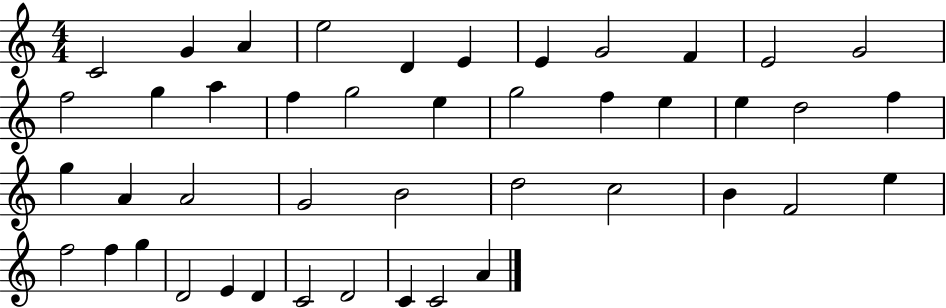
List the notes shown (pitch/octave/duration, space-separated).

C4/h G4/q A4/q E5/h D4/q E4/q E4/q G4/h F4/q E4/h G4/h F5/h G5/q A5/q F5/q G5/h E5/q G5/h F5/q E5/q E5/q D5/h F5/q G5/q A4/q A4/h G4/h B4/h D5/h C5/h B4/q F4/h E5/q F5/h F5/q G5/q D4/h E4/q D4/q C4/h D4/h C4/q C4/h A4/q